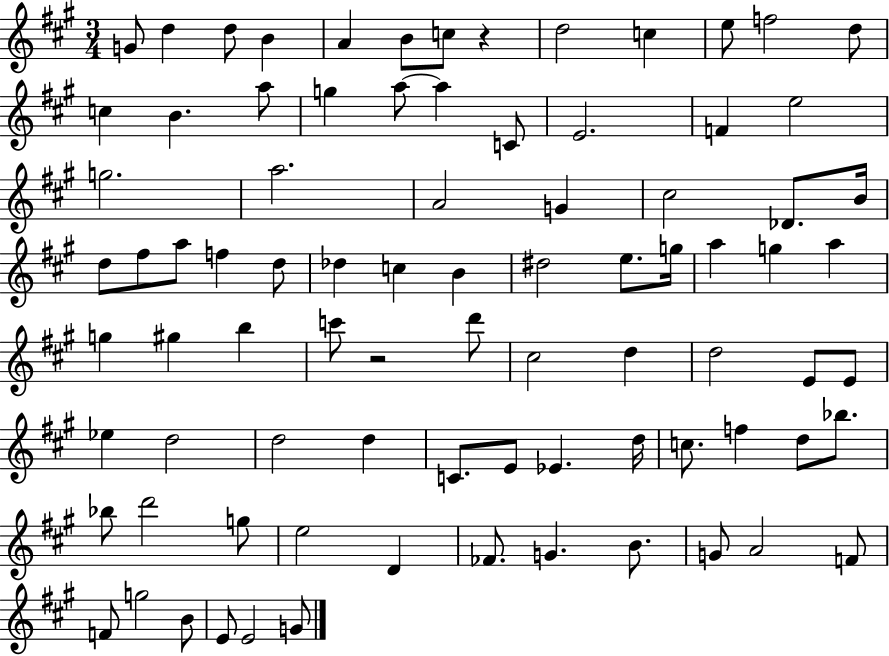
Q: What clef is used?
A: treble